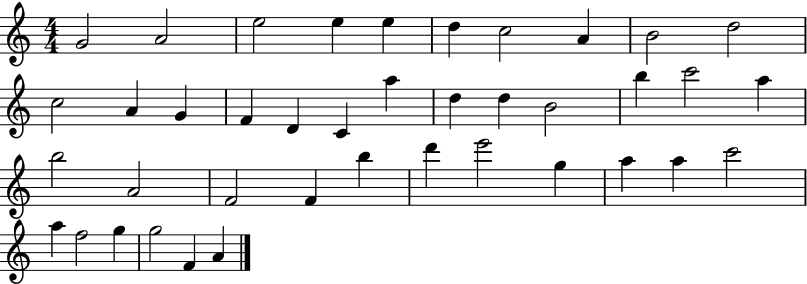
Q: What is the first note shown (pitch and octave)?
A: G4